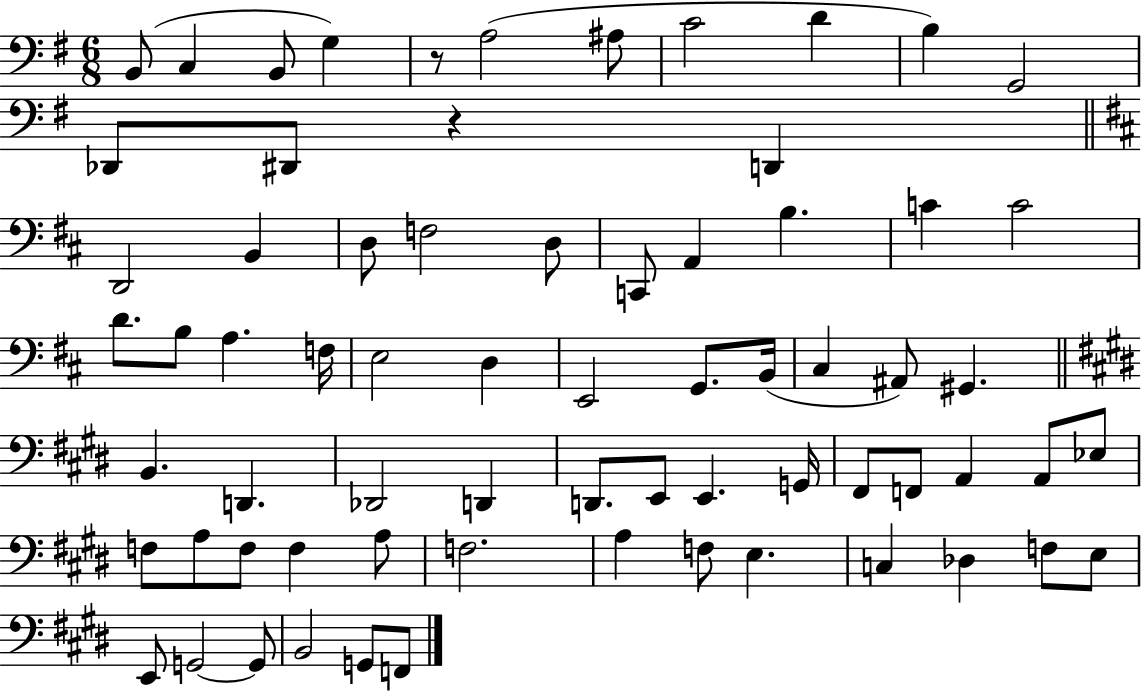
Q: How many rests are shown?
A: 2